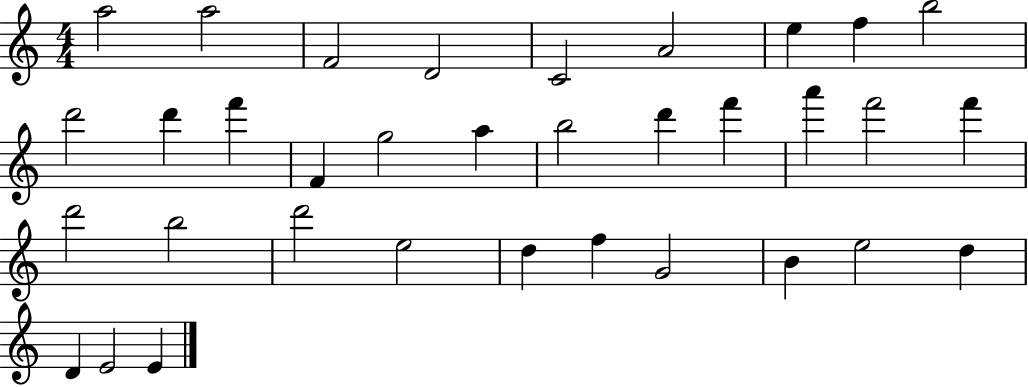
X:1
T:
M:4/4
L:1/8
K:C
a4 a4 | F4 D4 | C4 A4 | e2 f2 b4 |
d'4 d'2 f'2 | F2 g4 a2 | b4 d'2 f'2 | a'2 f'4 f'2 |
d'4 b4 | d'4 e4 | d2 f2 G4 | B2 e4 d2 |
D2 E4 E2 |]